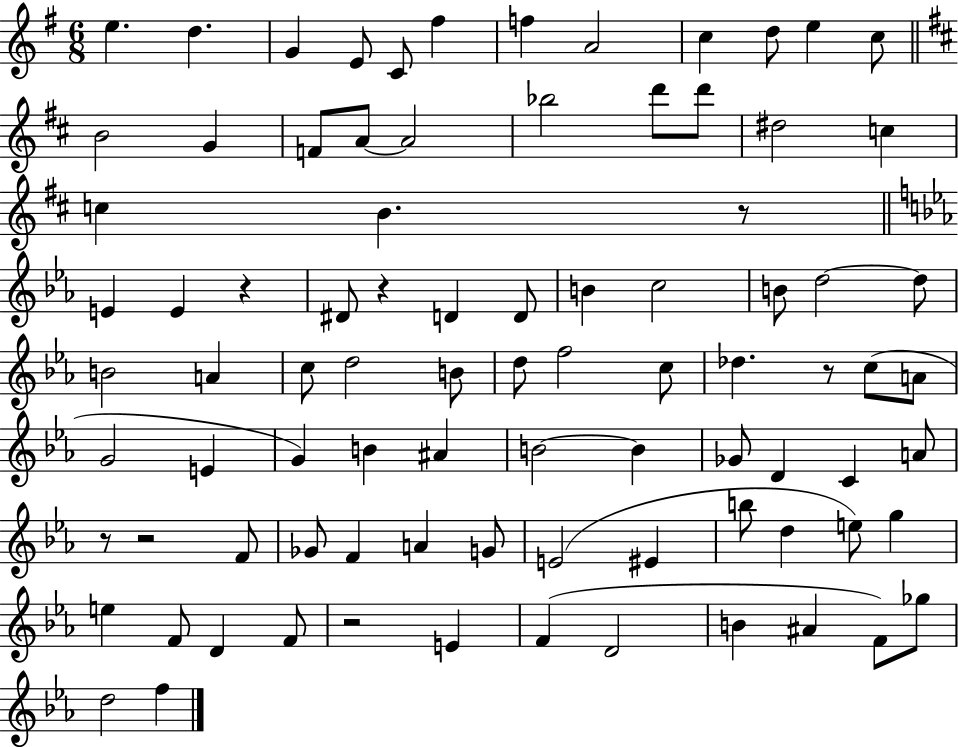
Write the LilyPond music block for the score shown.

{
  \clef treble
  \numericTimeSignature
  \time 6/8
  \key g \major
  e''4. d''4. | g'4 e'8 c'8 fis''4 | f''4 a'2 | c''4 d''8 e''4 c''8 | \break \bar "||" \break \key b \minor b'2 g'4 | f'8 a'8~ a'2 | bes''2 d'''8 d'''8 | dis''2 c''4 | \break c''4 b'4. r8 | \bar "||" \break \key c \minor e'4 e'4 r4 | dis'8 r4 d'4 d'8 | b'4 c''2 | b'8 d''2~ d''8 | \break b'2 a'4 | c''8 d''2 b'8 | d''8 f''2 c''8 | des''4. r8 c''8( a'8 | \break g'2 e'4 | g'4) b'4 ais'4 | b'2~ b'4 | ges'8 d'4 c'4 a'8 | \break r8 r2 f'8 | ges'8 f'4 a'4 g'8 | e'2( eis'4 | b''8 d''4 e''8) g''4 | \break e''4 f'8 d'4 f'8 | r2 e'4 | f'4( d'2 | b'4 ais'4 f'8) ges''8 | \break d''2 f''4 | \bar "|."
}